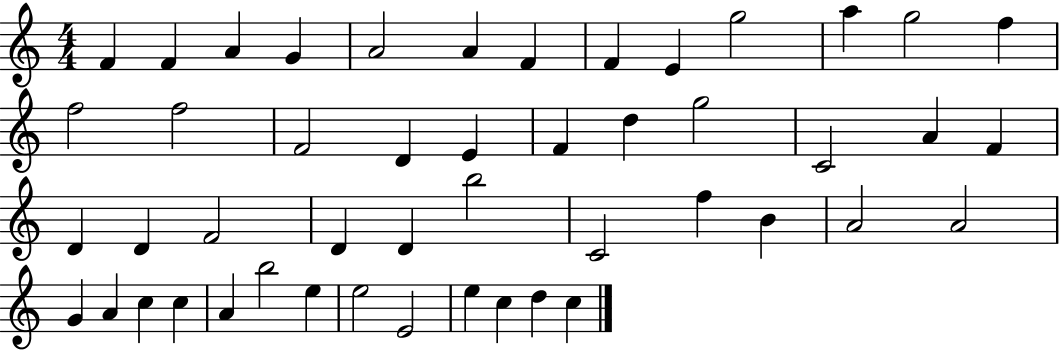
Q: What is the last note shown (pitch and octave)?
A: C5